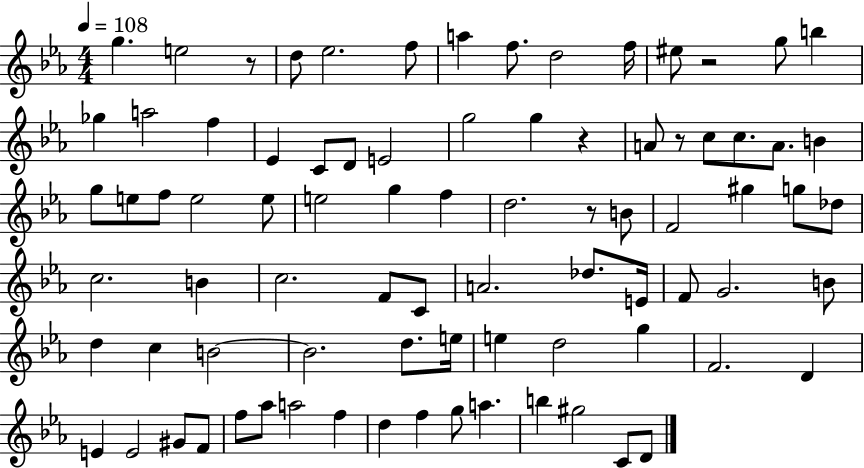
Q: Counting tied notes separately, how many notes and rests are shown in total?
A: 83